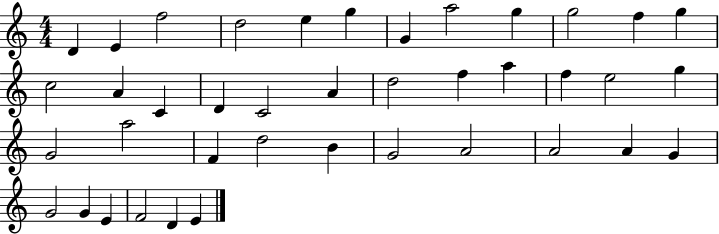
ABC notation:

X:1
T:
M:4/4
L:1/8
K:C
D2 E2 f4 | d4 e2 g2 | G2 a4 g2 | g4 f2 g2 |
c4 A2 C2 | D2 C4 A2 | d4 f2 a2 | f2 e4 g2 |
G4 a4 | F2 d4 B2 | G4 A4 | A4 A2 G2 |
G4 G2 E2 | F4 D2 E2 |]